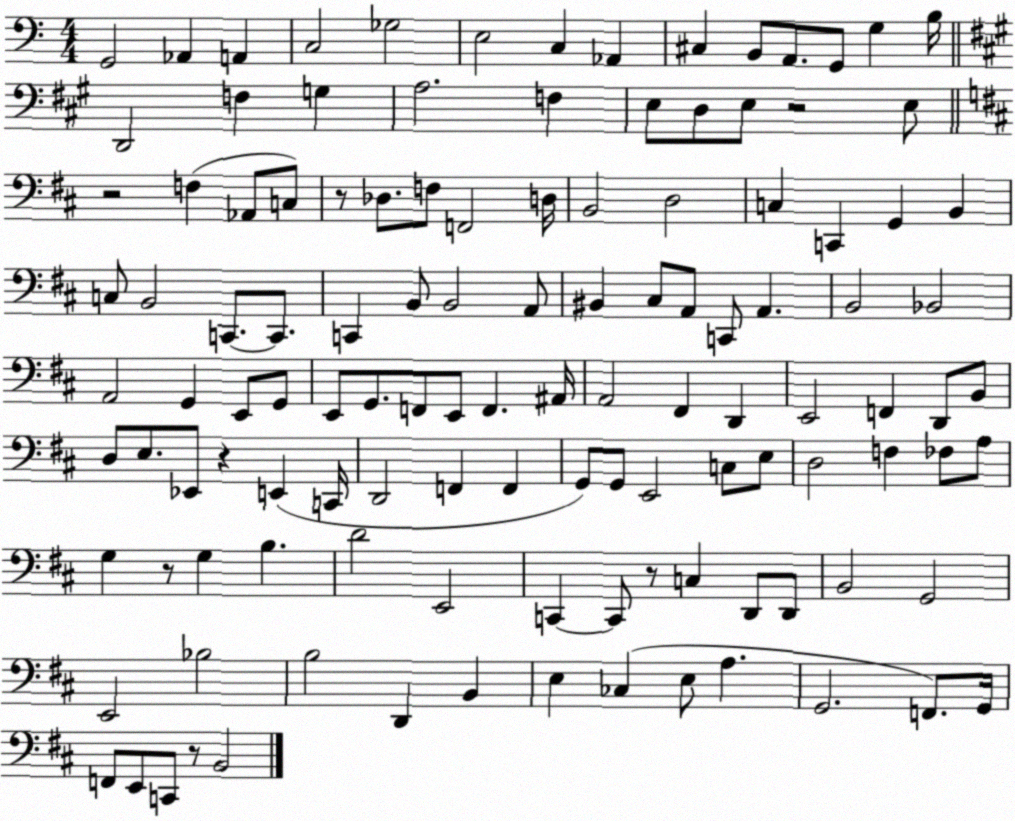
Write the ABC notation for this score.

X:1
T:
M:4/4
L:1/8
K:C clef=bass
G,,4 _A,,2 =A,,2 | C,4 _G,4 | E,4 C,2 _A,,2 | ^C,2 B,, A,,3/2 G,, G,2 B,/2 ||
K:A clef=bass
D,,4 =F,2 =G,2 | A,6 =F,2 | E, D, E, z4 E, ||
K:D clef=bass
z4 (=F,2 _A,, =C,) | z _D,3/2 =F, =F,,4 =D,/2 | B,,4 D,4 | =C,2 =C,,2 G,,2 B,,2 |
=C, B,,4 =C,,3/2- =C,,3/2 | =C,,2 B,, B,,4 A,, | ^B,,2 C, A,, =C,, A,,3 | B,,4 _B,,4 |
A,,4 G,,2 E,, G,, | E,, G,,3/2 =F,, E,, =F,,3 ^A,,/2 | A,,4 F,,2 D,,2 | E,,4 =F,,2 D,, B,, |
D, E,3/2 _E,, z2 (=E,,2 =C,,/2 | D,,4 =F,,2 =F,,2 | G,,) G,, E,,4 =C, E, | D,4 =F,2 _F, A, |
G,2 z G,2 B,3 | D4 E,,4 | =C,,2- =C,, z =C,2 D,, D,, | B,,4 G,,4 |
E,,4 _B,4 | B,4 D,,2 B,,2 | E,2 (_C,2 E, A,3 | G,,6 =F,,3/2) G,,/2 |
=F,, E,, =C,, z B,,4 |]